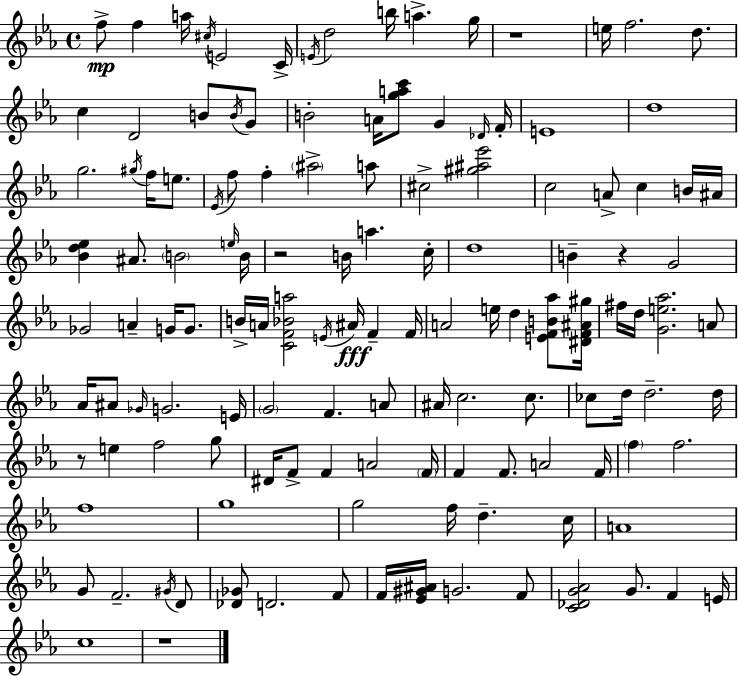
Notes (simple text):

F5/e F5/q A5/s {C#5/s} E4/h C4/s {E4/s} D5/h B5/s A5/q. G5/s R/w E5/s F5/h. D5/e. C5/q D4/h B4/e {B4/s} G4/e B4/h A4/s [G5,A5,C6]/e G4/q {Db4/s} F4/s E4/w D5/w G5/h. {G#5/s} F5/s E5/e. {Eb4/s} F5/e F5/q A#5/h A5/e C#5/h [G#5,A#5,Eb6]/h C5/h A4/e C5/q B4/s A#4/s [Bb4,D5,Eb5]/q A#4/e. B4/h {E5/s} B4/s R/h B4/s A5/q. C5/s D5/w B4/q R/q G4/h Gb4/h A4/q G4/s G4/e. B4/s A4/s [C4,F4,Bb4,A5]/h {E4/s} A#4/s F4/q F4/s A4/h E5/s D5/q [E4,F4,B4,Ab5]/e [D#4,F4,A#4,G#5]/s F#5/s D5/s [G4,E5,Ab5]/h. A4/e Ab4/s A#4/e {Gb4/s} G4/h. E4/s G4/h F4/q. A4/e A#4/s C5/h. C5/e. Cb5/e D5/s D5/h. D5/s R/e E5/q F5/h G5/e D#4/s F4/e F4/q A4/h F4/s F4/q F4/e. A4/h F4/s F5/q F5/h. F5/w G5/w G5/h F5/s D5/q. C5/s A4/w G4/e F4/h. {G#4/s} D4/e [Db4,Gb4]/e D4/h. F4/e F4/s [Eb4,G#4,A#4]/s G4/h. F4/e [C4,Db4,G4,Ab4]/h G4/e. F4/q E4/s C5/w R/w